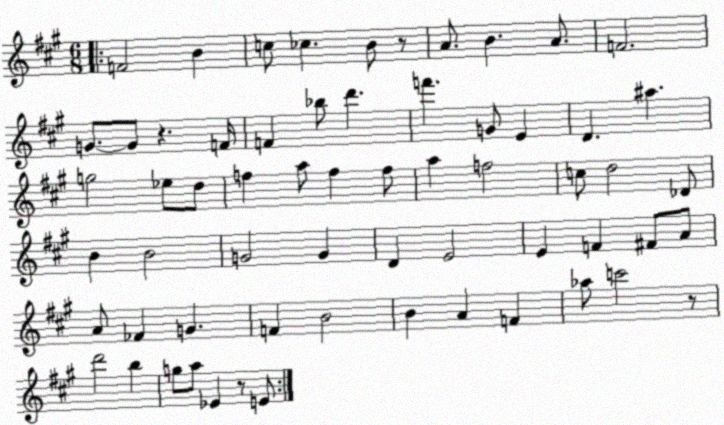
X:1
T:
M:6/8
L:1/8
K:A
|: =F4 B2 | =c _c3 B z | A3/2 B3 A3/2 | =F6 |
=G3/2- =G z3 =F/2 | =F2 _b d'3 | =f'3 =G E2 | D3 ^a3 |
=g4 _e d | =f2 a =f2 =f | a2 =f4 | =c d4 _D |
B2 B4 | =G4 =G2 | D2 E4 | E2 =F2 ^F A |
A _F2 =G3 | =F2 B4 | B2 A2 =F2 | _a =c'4 z |
d'4 b2 | =g a _E2 z =E :|